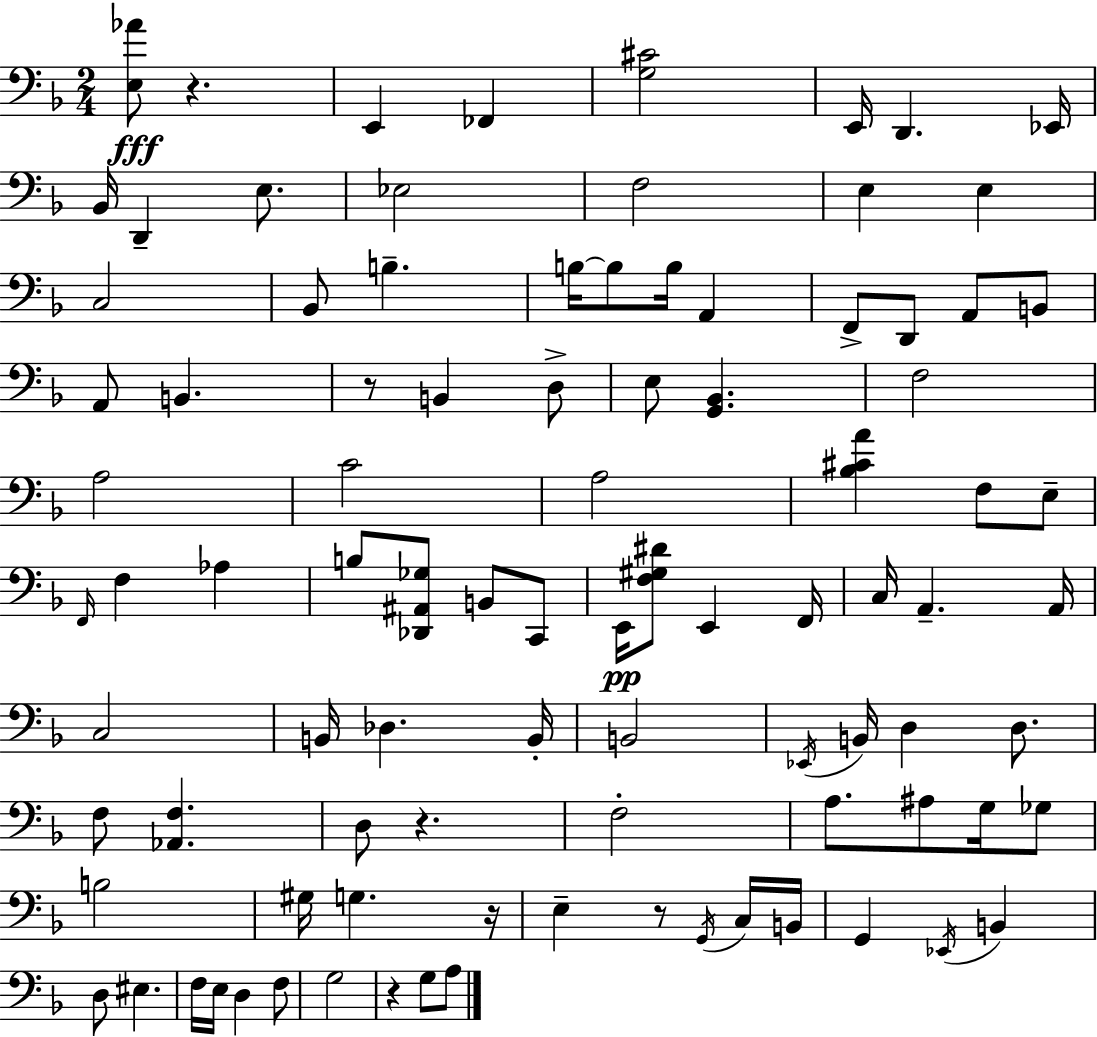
X:1
T:
M:2/4
L:1/8
K:Dm clef=bass
!fff![E,_A] z3 | E,,2 _F,,2 | [G,^C]4 | E,,/2 D,,3 _E,,/2 |
B,,/2 !tenuto!D,,2 E,3/2 | _E,4 | F,4 | E,2 E,2 |
C,4 | B,, !tenuto!=B,3 | =B,/2- =B, =B,/2 A,,2 | !accent!F,, D,, A,, =B,, |
A,, =B,,3 | z =B,,2 !accent!D, | E, [G,,B,,]3 | F,4 |
A,4 | C4 | A,4 | [B,^CA]2 F, !tenuto!E, |
{F,,/2} F,2 _A,2 | =B, [_D,,^A,,_G,] =B,, C,, | !pp!E,,/2 [F,^G,^D] E,,2 F,,/2 | C,/2 !tenuto!A,,3 A,,/2 |
C,4 | =B,,/2 _D,3 .=B,,/2 | =B,,4 | {/_E,,/2} =B,,/2 D,2 D,3/2 |
F, [_A,,F,]3 | D, z3 | .F,4 | A,3/2 ^A, G,/2 _G, |
=B,4 | ^G,/2 =G,3 z/2 | !tenuto!E,2 z {/G,,/2} C,/2 =B,,/2 | G,,2 {/_E,,/2} =B,,2 |
D, ^E,3 | F,/2 E,/2 D,2 F, | G,4 | z2 G, A, |]